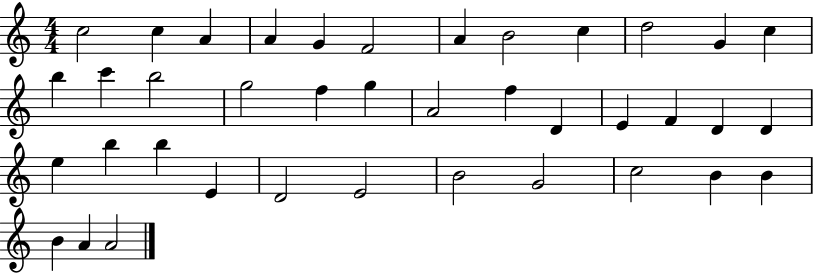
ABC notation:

X:1
T:
M:4/4
L:1/8
K:C
c4 c2 A2 | A2 G2 F4 | A2 B4 c2 | d4 G2 c2 |
b2 c'2 b4 | g4 f2 g2 | A4 f2 D2 | E2 F2 D2 D2 |
e2 b2 b2 E2 | D4 E4 | B4 G4 | c4 B2 B2 |
B2 A2 A4 |]